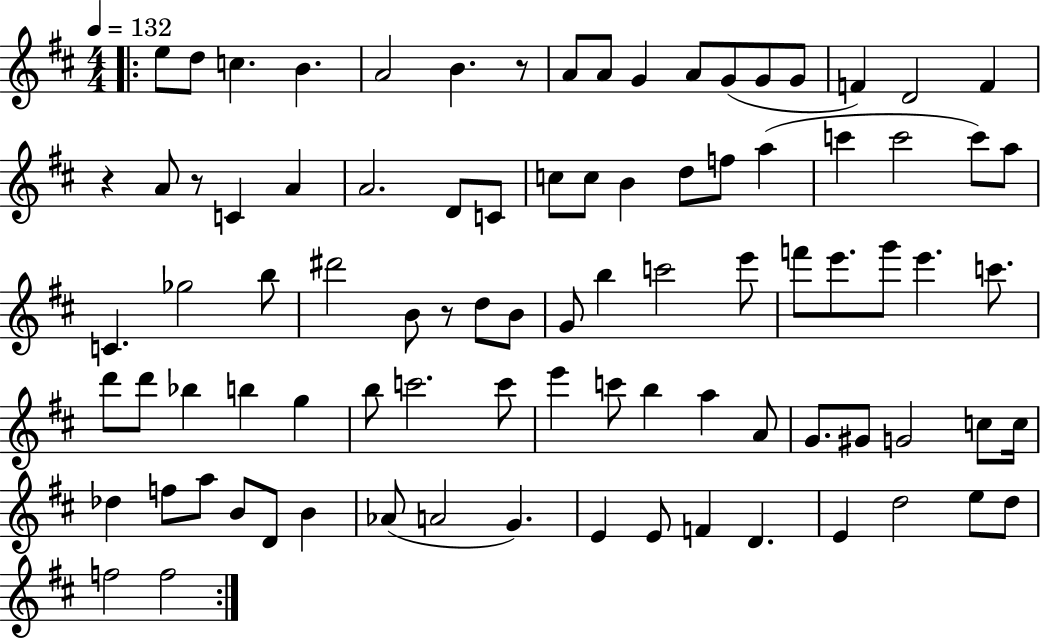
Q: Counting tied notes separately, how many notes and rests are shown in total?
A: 89